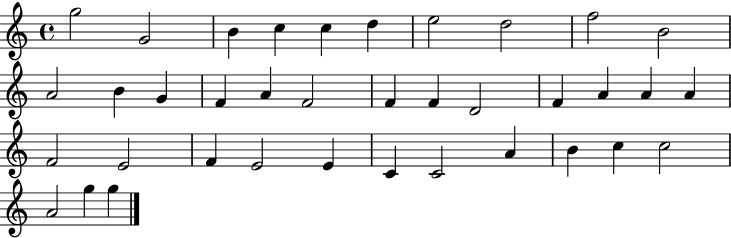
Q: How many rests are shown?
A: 0